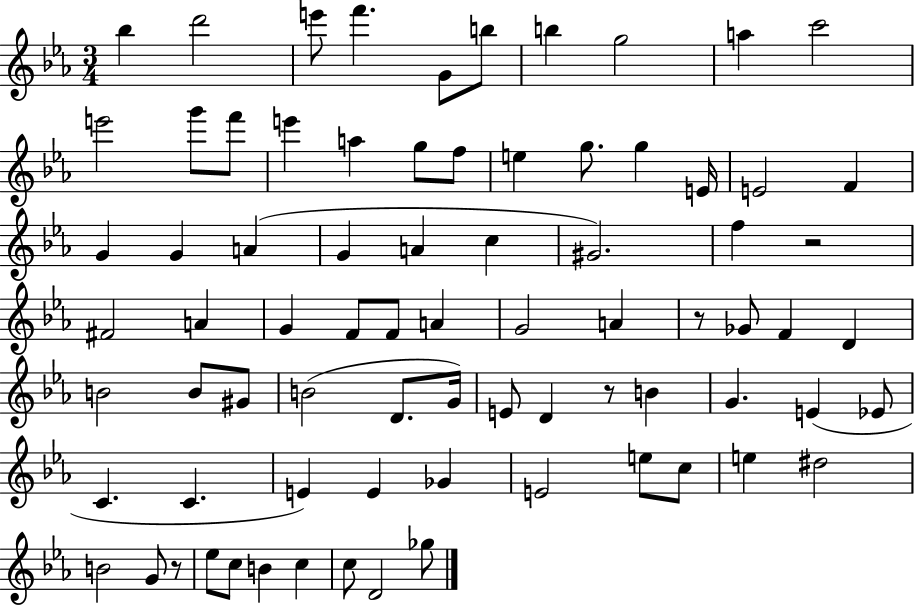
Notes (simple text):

Bb5/q D6/h E6/e F6/q. G4/e B5/e B5/q G5/h A5/q C6/h E6/h G6/e F6/e E6/q A5/q G5/e F5/e E5/q G5/e. G5/q E4/s E4/h F4/q G4/q G4/q A4/q G4/q A4/q C5/q G#4/h. F5/q R/h F#4/h A4/q G4/q F4/e F4/e A4/q G4/h A4/q R/e Gb4/e F4/q D4/q B4/h B4/e G#4/e B4/h D4/e. G4/s E4/e D4/q R/e B4/q G4/q. E4/q Eb4/e C4/q. C4/q. E4/q E4/q Gb4/q E4/h E5/e C5/e E5/q D#5/h B4/h G4/e R/e Eb5/e C5/e B4/q C5/q C5/e D4/h Gb5/e